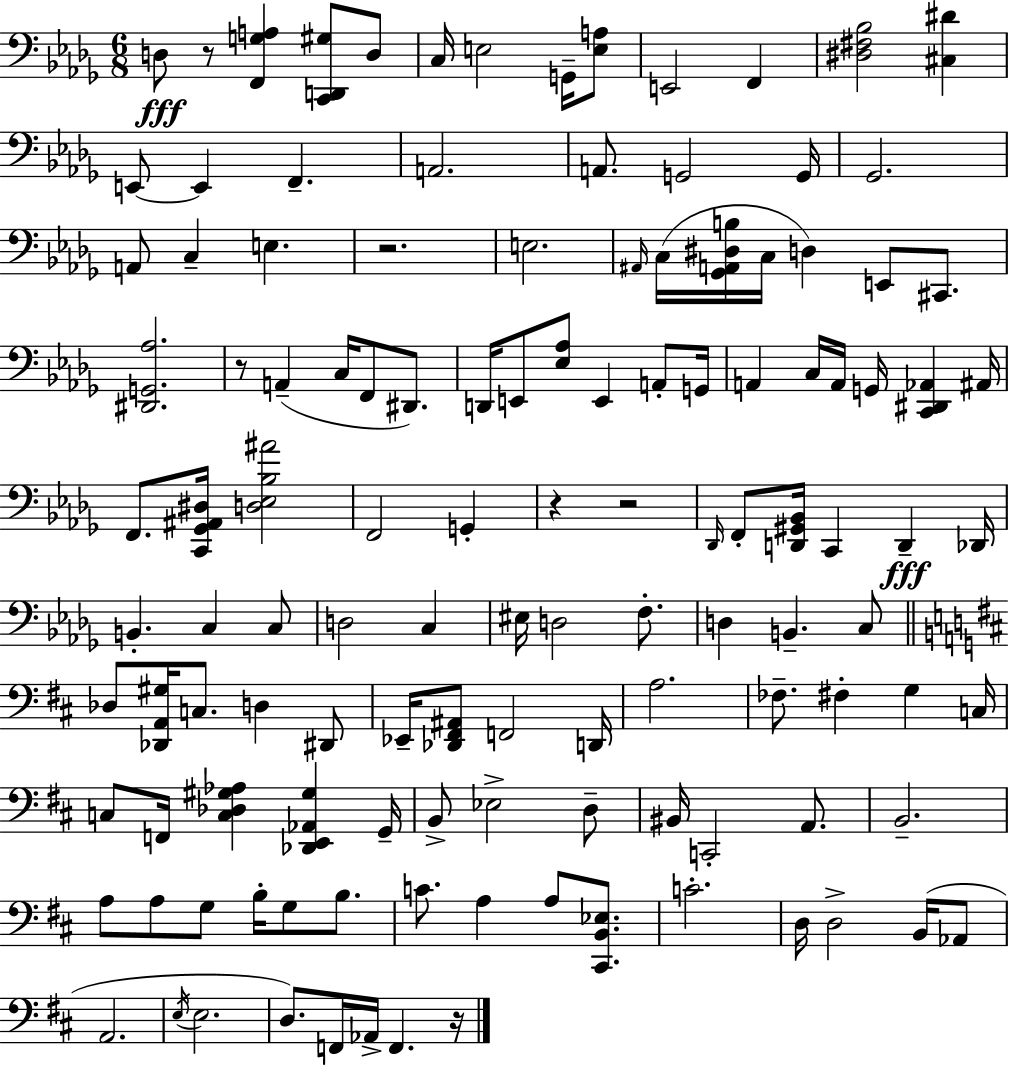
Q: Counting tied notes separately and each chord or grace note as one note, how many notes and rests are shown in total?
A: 124